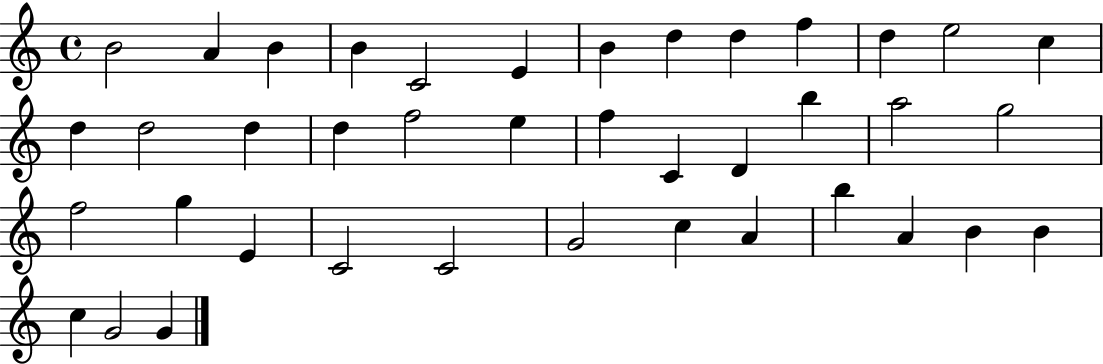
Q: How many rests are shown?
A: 0